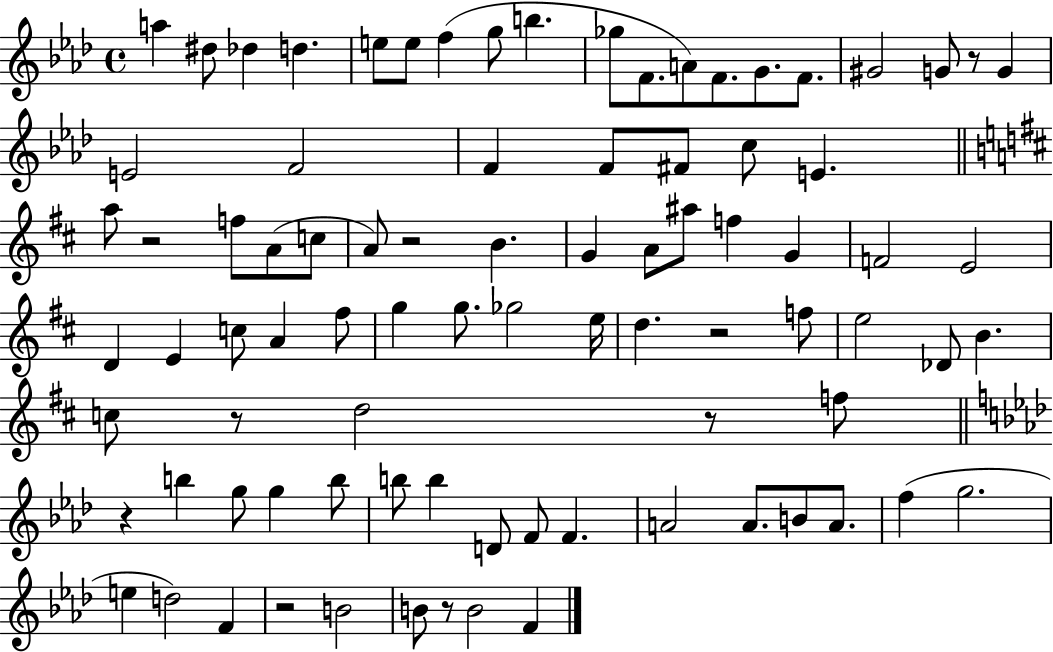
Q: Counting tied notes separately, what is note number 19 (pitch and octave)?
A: E4